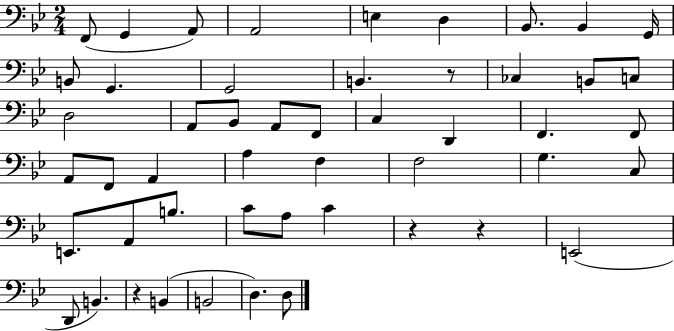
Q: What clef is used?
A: bass